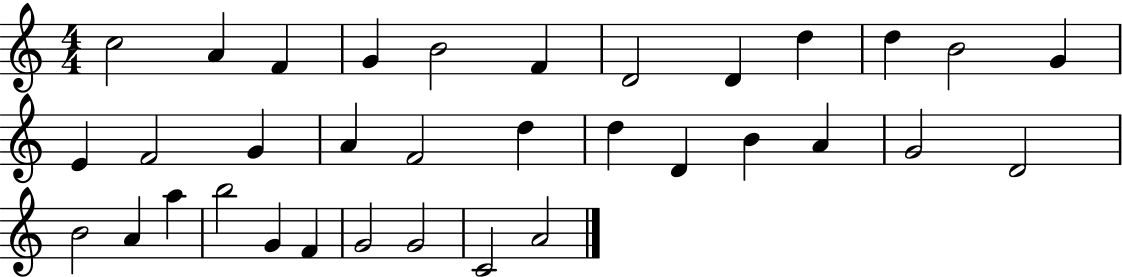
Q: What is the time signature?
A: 4/4